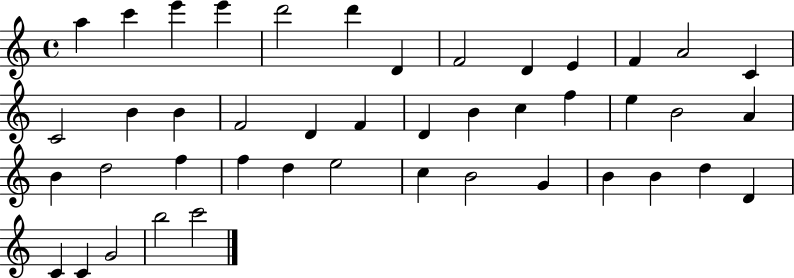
A5/q C6/q E6/q E6/q D6/h D6/q D4/q F4/h D4/q E4/q F4/q A4/h C4/q C4/h B4/q B4/q F4/h D4/q F4/q D4/q B4/q C5/q F5/q E5/q B4/h A4/q B4/q D5/h F5/q F5/q D5/q E5/h C5/q B4/h G4/q B4/q B4/q D5/q D4/q C4/q C4/q G4/h B5/h C6/h